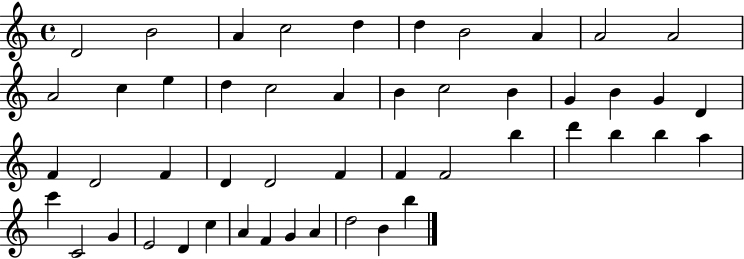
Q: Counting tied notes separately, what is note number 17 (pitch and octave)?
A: B4